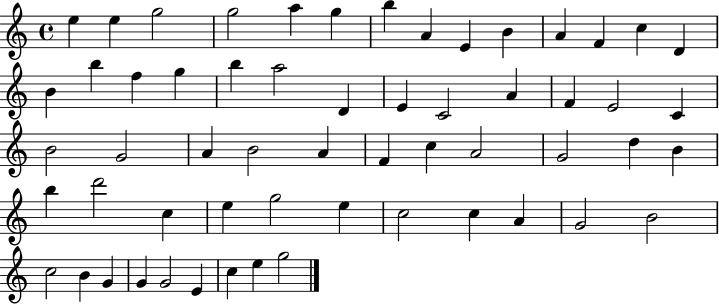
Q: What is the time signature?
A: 4/4